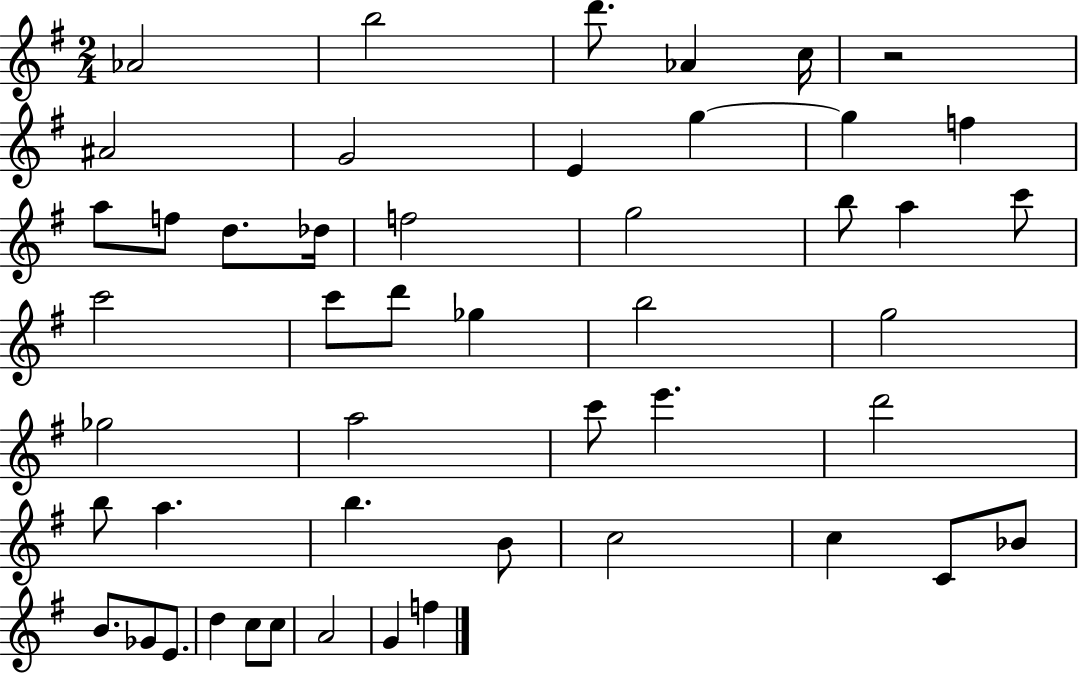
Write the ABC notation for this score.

X:1
T:
M:2/4
L:1/8
K:G
_A4 | b4 | d'3/2 _A2 c/2 | z4 |
^A4 | G4 | E2 g2- | g2 =f2 |
a =f d3/2 _d/2 | =f4 | g4 | b a2 c' |
c'4 | c' d' _g2 | b4 | g4 |
_g4 | a4 | c' e'3 | d'4 |
b a3 | b3 B | c4 | c2 C _B |
B3/2 _G E3/2 | d2 c c | A4 | G2 =f2 |]